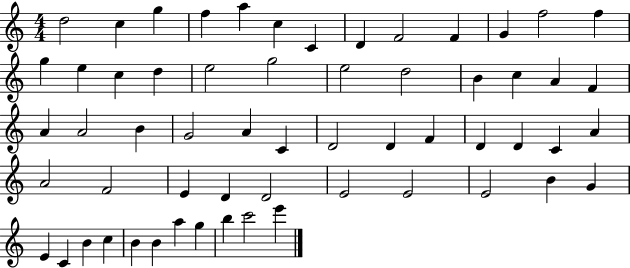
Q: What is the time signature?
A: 4/4